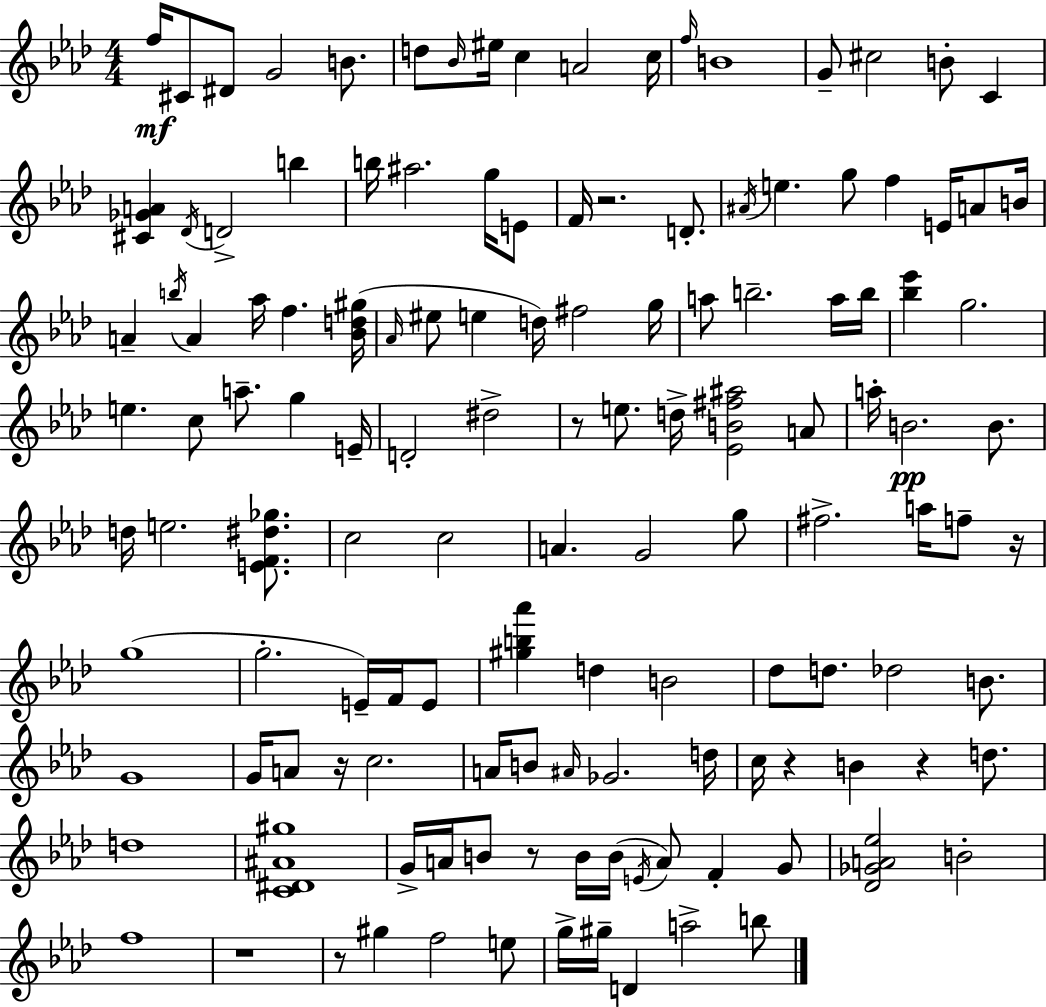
F5/s C#4/e D#4/e G4/h B4/e. D5/e {Bb4/s} E#5/s C5/q A4/h C5/s {F5/s} B4/w G4/e C#5/h B4/e C4/q [C#4,Gb4,A4]/q {Db4/s} D4/h B5/q B5/s A#5/h. G5/s E4/e F4/s R/h. D4/e. {A#4/s} E5/q. G5/e F5/q E4/s A4/e B4/s A4/q {B5/s} A4/q Ab5/s F5/q. [Bb4,D5,G#5]/s {Ab4/s} E#5/e E5/q D5/s F#5/h G5/s A5/e B5/h. A5/s B5/s [Bb5,Eb6]/q G5/h. E5/q. C5/e A5/e. G5/q E4/s D4/h D#5/h R/e E5/e. D5/s [Eb4,B4,F#5,A#5]/h A4/e A5/s B4/h. B4/e. D5/s E5/h. [E4,F4,D#5,Gb5]/e. C5/h C5/h A4/q. G4/h G5/e F#5/h. A5/s F5/e R/s G5/w G5/h. E4/s F4/s E4/e [G#5,B5,Ab6]/q D5/q B4/h Db5/e D5/e. Db5/h B4/e. G4/w G4/s A4/e R/s C5/h. A4/s B4/e {A#4/s} Gb4/h. D5/s C5/s R/q B4/q R/q D5/e. D5/w [C4,D#4,A#4,G#5]/w G4/s A4/s B4/e R/e B4/s B4/s {E4/s} A4/e F4/q G4/e [Db4,Gb4,A4,Eb5]/h B4/h F5/w R/w R/e G#5/q F5/h E5/e G5/s G#5/s D4/q A5/h B5/e